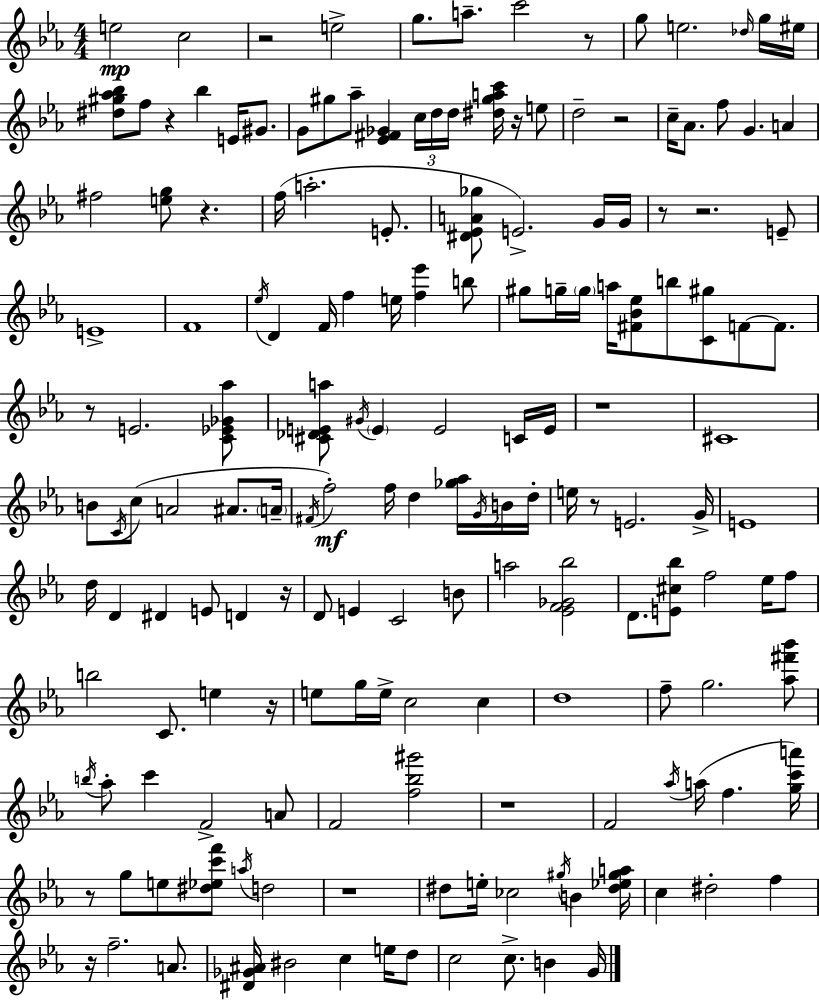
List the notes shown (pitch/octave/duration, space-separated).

E5/h C5/h R/h E5/h G5/e. A5/e. C6/h R/e G5/e E5/h. {Db5/s} G5/s E#5/s [D#5,G#5,Ab5,Bb5]/e F5/e R/q Bb5/q E4/s G#4/e. G4/e G#5/e Ab5/e [Eb4,F#4,Gb4]/q 3(C5/s D5/s D5/s) [D#5,G#5,A5,C6]/s R/s E5/e D5/h R/h C5/s Ab4/e. F5/e G4/q. A4/q F#5/h [E5,G5]/e R/q. F5/s A5/h. E4/e. [D#4,Eb4,A4,Gb5]/e E4/h. G4/s G4/s R/e R/h. E4/e E4/w F4/w {Eb5/s} D4/q F4/s F5/q E5/s [F5,Eb6]/q B5/e G#5/e G5/s G5/s A5/s [F#4,Bb4,Eb5]/e B5/e [C4,G#5]/e F4/e F4/e. R/e E4/h. [C4,Eb4,Gb4,Ab5]/e [C#4,Db4,E4,A5]/e {G#4/s} E4/q E4/h C4/s E4/s R/w C#4/w B4/e {C4/s} C5/e A4/h A#4/e. A4/s {F#4/s} F5/h F5/s D5/q [Gb5,Ab5]/s {G4/s} B4/s D5/s E5/s R/e E4/h. G4/s E4/w D5/s D4/q D#4/q E4/e D4/q R/s D4/e E4/q C4/h B4/e A5/h [Eb4,F4,Gb4,Bb5]/h D4/e. [E4,C#5,Bb5]/e F5/h Eb5/s F5/e B5/h C4/e. E5/q R/s E5/e G5/s E5/s C5/h C5/q D5/w F5/e G5/h. [Ab5,F#6,Bb6]/e {B5/s} Ab5/e C6/q F4/h A4/e F4/h [F5,Bb5,G#6]/h R/w F4/h {Ab5/s} A5/s F5/q. [G5,C6,A6]/s R/e G5/e E5/e [D#5,Eb5,C6,F6]/e {A5/s} D5/h R/w D#5/e E5/s Cb5/h {G#5/s} B4/q [D#5,Eb5,G#5,A5]/s C5/q D#5/h F5/q R/s F5/h. A4/e. [D#4,Gb4,A#4]/s B#4/h C5/q E5/s D5/e C5/h C5/e. B4/q G4/s